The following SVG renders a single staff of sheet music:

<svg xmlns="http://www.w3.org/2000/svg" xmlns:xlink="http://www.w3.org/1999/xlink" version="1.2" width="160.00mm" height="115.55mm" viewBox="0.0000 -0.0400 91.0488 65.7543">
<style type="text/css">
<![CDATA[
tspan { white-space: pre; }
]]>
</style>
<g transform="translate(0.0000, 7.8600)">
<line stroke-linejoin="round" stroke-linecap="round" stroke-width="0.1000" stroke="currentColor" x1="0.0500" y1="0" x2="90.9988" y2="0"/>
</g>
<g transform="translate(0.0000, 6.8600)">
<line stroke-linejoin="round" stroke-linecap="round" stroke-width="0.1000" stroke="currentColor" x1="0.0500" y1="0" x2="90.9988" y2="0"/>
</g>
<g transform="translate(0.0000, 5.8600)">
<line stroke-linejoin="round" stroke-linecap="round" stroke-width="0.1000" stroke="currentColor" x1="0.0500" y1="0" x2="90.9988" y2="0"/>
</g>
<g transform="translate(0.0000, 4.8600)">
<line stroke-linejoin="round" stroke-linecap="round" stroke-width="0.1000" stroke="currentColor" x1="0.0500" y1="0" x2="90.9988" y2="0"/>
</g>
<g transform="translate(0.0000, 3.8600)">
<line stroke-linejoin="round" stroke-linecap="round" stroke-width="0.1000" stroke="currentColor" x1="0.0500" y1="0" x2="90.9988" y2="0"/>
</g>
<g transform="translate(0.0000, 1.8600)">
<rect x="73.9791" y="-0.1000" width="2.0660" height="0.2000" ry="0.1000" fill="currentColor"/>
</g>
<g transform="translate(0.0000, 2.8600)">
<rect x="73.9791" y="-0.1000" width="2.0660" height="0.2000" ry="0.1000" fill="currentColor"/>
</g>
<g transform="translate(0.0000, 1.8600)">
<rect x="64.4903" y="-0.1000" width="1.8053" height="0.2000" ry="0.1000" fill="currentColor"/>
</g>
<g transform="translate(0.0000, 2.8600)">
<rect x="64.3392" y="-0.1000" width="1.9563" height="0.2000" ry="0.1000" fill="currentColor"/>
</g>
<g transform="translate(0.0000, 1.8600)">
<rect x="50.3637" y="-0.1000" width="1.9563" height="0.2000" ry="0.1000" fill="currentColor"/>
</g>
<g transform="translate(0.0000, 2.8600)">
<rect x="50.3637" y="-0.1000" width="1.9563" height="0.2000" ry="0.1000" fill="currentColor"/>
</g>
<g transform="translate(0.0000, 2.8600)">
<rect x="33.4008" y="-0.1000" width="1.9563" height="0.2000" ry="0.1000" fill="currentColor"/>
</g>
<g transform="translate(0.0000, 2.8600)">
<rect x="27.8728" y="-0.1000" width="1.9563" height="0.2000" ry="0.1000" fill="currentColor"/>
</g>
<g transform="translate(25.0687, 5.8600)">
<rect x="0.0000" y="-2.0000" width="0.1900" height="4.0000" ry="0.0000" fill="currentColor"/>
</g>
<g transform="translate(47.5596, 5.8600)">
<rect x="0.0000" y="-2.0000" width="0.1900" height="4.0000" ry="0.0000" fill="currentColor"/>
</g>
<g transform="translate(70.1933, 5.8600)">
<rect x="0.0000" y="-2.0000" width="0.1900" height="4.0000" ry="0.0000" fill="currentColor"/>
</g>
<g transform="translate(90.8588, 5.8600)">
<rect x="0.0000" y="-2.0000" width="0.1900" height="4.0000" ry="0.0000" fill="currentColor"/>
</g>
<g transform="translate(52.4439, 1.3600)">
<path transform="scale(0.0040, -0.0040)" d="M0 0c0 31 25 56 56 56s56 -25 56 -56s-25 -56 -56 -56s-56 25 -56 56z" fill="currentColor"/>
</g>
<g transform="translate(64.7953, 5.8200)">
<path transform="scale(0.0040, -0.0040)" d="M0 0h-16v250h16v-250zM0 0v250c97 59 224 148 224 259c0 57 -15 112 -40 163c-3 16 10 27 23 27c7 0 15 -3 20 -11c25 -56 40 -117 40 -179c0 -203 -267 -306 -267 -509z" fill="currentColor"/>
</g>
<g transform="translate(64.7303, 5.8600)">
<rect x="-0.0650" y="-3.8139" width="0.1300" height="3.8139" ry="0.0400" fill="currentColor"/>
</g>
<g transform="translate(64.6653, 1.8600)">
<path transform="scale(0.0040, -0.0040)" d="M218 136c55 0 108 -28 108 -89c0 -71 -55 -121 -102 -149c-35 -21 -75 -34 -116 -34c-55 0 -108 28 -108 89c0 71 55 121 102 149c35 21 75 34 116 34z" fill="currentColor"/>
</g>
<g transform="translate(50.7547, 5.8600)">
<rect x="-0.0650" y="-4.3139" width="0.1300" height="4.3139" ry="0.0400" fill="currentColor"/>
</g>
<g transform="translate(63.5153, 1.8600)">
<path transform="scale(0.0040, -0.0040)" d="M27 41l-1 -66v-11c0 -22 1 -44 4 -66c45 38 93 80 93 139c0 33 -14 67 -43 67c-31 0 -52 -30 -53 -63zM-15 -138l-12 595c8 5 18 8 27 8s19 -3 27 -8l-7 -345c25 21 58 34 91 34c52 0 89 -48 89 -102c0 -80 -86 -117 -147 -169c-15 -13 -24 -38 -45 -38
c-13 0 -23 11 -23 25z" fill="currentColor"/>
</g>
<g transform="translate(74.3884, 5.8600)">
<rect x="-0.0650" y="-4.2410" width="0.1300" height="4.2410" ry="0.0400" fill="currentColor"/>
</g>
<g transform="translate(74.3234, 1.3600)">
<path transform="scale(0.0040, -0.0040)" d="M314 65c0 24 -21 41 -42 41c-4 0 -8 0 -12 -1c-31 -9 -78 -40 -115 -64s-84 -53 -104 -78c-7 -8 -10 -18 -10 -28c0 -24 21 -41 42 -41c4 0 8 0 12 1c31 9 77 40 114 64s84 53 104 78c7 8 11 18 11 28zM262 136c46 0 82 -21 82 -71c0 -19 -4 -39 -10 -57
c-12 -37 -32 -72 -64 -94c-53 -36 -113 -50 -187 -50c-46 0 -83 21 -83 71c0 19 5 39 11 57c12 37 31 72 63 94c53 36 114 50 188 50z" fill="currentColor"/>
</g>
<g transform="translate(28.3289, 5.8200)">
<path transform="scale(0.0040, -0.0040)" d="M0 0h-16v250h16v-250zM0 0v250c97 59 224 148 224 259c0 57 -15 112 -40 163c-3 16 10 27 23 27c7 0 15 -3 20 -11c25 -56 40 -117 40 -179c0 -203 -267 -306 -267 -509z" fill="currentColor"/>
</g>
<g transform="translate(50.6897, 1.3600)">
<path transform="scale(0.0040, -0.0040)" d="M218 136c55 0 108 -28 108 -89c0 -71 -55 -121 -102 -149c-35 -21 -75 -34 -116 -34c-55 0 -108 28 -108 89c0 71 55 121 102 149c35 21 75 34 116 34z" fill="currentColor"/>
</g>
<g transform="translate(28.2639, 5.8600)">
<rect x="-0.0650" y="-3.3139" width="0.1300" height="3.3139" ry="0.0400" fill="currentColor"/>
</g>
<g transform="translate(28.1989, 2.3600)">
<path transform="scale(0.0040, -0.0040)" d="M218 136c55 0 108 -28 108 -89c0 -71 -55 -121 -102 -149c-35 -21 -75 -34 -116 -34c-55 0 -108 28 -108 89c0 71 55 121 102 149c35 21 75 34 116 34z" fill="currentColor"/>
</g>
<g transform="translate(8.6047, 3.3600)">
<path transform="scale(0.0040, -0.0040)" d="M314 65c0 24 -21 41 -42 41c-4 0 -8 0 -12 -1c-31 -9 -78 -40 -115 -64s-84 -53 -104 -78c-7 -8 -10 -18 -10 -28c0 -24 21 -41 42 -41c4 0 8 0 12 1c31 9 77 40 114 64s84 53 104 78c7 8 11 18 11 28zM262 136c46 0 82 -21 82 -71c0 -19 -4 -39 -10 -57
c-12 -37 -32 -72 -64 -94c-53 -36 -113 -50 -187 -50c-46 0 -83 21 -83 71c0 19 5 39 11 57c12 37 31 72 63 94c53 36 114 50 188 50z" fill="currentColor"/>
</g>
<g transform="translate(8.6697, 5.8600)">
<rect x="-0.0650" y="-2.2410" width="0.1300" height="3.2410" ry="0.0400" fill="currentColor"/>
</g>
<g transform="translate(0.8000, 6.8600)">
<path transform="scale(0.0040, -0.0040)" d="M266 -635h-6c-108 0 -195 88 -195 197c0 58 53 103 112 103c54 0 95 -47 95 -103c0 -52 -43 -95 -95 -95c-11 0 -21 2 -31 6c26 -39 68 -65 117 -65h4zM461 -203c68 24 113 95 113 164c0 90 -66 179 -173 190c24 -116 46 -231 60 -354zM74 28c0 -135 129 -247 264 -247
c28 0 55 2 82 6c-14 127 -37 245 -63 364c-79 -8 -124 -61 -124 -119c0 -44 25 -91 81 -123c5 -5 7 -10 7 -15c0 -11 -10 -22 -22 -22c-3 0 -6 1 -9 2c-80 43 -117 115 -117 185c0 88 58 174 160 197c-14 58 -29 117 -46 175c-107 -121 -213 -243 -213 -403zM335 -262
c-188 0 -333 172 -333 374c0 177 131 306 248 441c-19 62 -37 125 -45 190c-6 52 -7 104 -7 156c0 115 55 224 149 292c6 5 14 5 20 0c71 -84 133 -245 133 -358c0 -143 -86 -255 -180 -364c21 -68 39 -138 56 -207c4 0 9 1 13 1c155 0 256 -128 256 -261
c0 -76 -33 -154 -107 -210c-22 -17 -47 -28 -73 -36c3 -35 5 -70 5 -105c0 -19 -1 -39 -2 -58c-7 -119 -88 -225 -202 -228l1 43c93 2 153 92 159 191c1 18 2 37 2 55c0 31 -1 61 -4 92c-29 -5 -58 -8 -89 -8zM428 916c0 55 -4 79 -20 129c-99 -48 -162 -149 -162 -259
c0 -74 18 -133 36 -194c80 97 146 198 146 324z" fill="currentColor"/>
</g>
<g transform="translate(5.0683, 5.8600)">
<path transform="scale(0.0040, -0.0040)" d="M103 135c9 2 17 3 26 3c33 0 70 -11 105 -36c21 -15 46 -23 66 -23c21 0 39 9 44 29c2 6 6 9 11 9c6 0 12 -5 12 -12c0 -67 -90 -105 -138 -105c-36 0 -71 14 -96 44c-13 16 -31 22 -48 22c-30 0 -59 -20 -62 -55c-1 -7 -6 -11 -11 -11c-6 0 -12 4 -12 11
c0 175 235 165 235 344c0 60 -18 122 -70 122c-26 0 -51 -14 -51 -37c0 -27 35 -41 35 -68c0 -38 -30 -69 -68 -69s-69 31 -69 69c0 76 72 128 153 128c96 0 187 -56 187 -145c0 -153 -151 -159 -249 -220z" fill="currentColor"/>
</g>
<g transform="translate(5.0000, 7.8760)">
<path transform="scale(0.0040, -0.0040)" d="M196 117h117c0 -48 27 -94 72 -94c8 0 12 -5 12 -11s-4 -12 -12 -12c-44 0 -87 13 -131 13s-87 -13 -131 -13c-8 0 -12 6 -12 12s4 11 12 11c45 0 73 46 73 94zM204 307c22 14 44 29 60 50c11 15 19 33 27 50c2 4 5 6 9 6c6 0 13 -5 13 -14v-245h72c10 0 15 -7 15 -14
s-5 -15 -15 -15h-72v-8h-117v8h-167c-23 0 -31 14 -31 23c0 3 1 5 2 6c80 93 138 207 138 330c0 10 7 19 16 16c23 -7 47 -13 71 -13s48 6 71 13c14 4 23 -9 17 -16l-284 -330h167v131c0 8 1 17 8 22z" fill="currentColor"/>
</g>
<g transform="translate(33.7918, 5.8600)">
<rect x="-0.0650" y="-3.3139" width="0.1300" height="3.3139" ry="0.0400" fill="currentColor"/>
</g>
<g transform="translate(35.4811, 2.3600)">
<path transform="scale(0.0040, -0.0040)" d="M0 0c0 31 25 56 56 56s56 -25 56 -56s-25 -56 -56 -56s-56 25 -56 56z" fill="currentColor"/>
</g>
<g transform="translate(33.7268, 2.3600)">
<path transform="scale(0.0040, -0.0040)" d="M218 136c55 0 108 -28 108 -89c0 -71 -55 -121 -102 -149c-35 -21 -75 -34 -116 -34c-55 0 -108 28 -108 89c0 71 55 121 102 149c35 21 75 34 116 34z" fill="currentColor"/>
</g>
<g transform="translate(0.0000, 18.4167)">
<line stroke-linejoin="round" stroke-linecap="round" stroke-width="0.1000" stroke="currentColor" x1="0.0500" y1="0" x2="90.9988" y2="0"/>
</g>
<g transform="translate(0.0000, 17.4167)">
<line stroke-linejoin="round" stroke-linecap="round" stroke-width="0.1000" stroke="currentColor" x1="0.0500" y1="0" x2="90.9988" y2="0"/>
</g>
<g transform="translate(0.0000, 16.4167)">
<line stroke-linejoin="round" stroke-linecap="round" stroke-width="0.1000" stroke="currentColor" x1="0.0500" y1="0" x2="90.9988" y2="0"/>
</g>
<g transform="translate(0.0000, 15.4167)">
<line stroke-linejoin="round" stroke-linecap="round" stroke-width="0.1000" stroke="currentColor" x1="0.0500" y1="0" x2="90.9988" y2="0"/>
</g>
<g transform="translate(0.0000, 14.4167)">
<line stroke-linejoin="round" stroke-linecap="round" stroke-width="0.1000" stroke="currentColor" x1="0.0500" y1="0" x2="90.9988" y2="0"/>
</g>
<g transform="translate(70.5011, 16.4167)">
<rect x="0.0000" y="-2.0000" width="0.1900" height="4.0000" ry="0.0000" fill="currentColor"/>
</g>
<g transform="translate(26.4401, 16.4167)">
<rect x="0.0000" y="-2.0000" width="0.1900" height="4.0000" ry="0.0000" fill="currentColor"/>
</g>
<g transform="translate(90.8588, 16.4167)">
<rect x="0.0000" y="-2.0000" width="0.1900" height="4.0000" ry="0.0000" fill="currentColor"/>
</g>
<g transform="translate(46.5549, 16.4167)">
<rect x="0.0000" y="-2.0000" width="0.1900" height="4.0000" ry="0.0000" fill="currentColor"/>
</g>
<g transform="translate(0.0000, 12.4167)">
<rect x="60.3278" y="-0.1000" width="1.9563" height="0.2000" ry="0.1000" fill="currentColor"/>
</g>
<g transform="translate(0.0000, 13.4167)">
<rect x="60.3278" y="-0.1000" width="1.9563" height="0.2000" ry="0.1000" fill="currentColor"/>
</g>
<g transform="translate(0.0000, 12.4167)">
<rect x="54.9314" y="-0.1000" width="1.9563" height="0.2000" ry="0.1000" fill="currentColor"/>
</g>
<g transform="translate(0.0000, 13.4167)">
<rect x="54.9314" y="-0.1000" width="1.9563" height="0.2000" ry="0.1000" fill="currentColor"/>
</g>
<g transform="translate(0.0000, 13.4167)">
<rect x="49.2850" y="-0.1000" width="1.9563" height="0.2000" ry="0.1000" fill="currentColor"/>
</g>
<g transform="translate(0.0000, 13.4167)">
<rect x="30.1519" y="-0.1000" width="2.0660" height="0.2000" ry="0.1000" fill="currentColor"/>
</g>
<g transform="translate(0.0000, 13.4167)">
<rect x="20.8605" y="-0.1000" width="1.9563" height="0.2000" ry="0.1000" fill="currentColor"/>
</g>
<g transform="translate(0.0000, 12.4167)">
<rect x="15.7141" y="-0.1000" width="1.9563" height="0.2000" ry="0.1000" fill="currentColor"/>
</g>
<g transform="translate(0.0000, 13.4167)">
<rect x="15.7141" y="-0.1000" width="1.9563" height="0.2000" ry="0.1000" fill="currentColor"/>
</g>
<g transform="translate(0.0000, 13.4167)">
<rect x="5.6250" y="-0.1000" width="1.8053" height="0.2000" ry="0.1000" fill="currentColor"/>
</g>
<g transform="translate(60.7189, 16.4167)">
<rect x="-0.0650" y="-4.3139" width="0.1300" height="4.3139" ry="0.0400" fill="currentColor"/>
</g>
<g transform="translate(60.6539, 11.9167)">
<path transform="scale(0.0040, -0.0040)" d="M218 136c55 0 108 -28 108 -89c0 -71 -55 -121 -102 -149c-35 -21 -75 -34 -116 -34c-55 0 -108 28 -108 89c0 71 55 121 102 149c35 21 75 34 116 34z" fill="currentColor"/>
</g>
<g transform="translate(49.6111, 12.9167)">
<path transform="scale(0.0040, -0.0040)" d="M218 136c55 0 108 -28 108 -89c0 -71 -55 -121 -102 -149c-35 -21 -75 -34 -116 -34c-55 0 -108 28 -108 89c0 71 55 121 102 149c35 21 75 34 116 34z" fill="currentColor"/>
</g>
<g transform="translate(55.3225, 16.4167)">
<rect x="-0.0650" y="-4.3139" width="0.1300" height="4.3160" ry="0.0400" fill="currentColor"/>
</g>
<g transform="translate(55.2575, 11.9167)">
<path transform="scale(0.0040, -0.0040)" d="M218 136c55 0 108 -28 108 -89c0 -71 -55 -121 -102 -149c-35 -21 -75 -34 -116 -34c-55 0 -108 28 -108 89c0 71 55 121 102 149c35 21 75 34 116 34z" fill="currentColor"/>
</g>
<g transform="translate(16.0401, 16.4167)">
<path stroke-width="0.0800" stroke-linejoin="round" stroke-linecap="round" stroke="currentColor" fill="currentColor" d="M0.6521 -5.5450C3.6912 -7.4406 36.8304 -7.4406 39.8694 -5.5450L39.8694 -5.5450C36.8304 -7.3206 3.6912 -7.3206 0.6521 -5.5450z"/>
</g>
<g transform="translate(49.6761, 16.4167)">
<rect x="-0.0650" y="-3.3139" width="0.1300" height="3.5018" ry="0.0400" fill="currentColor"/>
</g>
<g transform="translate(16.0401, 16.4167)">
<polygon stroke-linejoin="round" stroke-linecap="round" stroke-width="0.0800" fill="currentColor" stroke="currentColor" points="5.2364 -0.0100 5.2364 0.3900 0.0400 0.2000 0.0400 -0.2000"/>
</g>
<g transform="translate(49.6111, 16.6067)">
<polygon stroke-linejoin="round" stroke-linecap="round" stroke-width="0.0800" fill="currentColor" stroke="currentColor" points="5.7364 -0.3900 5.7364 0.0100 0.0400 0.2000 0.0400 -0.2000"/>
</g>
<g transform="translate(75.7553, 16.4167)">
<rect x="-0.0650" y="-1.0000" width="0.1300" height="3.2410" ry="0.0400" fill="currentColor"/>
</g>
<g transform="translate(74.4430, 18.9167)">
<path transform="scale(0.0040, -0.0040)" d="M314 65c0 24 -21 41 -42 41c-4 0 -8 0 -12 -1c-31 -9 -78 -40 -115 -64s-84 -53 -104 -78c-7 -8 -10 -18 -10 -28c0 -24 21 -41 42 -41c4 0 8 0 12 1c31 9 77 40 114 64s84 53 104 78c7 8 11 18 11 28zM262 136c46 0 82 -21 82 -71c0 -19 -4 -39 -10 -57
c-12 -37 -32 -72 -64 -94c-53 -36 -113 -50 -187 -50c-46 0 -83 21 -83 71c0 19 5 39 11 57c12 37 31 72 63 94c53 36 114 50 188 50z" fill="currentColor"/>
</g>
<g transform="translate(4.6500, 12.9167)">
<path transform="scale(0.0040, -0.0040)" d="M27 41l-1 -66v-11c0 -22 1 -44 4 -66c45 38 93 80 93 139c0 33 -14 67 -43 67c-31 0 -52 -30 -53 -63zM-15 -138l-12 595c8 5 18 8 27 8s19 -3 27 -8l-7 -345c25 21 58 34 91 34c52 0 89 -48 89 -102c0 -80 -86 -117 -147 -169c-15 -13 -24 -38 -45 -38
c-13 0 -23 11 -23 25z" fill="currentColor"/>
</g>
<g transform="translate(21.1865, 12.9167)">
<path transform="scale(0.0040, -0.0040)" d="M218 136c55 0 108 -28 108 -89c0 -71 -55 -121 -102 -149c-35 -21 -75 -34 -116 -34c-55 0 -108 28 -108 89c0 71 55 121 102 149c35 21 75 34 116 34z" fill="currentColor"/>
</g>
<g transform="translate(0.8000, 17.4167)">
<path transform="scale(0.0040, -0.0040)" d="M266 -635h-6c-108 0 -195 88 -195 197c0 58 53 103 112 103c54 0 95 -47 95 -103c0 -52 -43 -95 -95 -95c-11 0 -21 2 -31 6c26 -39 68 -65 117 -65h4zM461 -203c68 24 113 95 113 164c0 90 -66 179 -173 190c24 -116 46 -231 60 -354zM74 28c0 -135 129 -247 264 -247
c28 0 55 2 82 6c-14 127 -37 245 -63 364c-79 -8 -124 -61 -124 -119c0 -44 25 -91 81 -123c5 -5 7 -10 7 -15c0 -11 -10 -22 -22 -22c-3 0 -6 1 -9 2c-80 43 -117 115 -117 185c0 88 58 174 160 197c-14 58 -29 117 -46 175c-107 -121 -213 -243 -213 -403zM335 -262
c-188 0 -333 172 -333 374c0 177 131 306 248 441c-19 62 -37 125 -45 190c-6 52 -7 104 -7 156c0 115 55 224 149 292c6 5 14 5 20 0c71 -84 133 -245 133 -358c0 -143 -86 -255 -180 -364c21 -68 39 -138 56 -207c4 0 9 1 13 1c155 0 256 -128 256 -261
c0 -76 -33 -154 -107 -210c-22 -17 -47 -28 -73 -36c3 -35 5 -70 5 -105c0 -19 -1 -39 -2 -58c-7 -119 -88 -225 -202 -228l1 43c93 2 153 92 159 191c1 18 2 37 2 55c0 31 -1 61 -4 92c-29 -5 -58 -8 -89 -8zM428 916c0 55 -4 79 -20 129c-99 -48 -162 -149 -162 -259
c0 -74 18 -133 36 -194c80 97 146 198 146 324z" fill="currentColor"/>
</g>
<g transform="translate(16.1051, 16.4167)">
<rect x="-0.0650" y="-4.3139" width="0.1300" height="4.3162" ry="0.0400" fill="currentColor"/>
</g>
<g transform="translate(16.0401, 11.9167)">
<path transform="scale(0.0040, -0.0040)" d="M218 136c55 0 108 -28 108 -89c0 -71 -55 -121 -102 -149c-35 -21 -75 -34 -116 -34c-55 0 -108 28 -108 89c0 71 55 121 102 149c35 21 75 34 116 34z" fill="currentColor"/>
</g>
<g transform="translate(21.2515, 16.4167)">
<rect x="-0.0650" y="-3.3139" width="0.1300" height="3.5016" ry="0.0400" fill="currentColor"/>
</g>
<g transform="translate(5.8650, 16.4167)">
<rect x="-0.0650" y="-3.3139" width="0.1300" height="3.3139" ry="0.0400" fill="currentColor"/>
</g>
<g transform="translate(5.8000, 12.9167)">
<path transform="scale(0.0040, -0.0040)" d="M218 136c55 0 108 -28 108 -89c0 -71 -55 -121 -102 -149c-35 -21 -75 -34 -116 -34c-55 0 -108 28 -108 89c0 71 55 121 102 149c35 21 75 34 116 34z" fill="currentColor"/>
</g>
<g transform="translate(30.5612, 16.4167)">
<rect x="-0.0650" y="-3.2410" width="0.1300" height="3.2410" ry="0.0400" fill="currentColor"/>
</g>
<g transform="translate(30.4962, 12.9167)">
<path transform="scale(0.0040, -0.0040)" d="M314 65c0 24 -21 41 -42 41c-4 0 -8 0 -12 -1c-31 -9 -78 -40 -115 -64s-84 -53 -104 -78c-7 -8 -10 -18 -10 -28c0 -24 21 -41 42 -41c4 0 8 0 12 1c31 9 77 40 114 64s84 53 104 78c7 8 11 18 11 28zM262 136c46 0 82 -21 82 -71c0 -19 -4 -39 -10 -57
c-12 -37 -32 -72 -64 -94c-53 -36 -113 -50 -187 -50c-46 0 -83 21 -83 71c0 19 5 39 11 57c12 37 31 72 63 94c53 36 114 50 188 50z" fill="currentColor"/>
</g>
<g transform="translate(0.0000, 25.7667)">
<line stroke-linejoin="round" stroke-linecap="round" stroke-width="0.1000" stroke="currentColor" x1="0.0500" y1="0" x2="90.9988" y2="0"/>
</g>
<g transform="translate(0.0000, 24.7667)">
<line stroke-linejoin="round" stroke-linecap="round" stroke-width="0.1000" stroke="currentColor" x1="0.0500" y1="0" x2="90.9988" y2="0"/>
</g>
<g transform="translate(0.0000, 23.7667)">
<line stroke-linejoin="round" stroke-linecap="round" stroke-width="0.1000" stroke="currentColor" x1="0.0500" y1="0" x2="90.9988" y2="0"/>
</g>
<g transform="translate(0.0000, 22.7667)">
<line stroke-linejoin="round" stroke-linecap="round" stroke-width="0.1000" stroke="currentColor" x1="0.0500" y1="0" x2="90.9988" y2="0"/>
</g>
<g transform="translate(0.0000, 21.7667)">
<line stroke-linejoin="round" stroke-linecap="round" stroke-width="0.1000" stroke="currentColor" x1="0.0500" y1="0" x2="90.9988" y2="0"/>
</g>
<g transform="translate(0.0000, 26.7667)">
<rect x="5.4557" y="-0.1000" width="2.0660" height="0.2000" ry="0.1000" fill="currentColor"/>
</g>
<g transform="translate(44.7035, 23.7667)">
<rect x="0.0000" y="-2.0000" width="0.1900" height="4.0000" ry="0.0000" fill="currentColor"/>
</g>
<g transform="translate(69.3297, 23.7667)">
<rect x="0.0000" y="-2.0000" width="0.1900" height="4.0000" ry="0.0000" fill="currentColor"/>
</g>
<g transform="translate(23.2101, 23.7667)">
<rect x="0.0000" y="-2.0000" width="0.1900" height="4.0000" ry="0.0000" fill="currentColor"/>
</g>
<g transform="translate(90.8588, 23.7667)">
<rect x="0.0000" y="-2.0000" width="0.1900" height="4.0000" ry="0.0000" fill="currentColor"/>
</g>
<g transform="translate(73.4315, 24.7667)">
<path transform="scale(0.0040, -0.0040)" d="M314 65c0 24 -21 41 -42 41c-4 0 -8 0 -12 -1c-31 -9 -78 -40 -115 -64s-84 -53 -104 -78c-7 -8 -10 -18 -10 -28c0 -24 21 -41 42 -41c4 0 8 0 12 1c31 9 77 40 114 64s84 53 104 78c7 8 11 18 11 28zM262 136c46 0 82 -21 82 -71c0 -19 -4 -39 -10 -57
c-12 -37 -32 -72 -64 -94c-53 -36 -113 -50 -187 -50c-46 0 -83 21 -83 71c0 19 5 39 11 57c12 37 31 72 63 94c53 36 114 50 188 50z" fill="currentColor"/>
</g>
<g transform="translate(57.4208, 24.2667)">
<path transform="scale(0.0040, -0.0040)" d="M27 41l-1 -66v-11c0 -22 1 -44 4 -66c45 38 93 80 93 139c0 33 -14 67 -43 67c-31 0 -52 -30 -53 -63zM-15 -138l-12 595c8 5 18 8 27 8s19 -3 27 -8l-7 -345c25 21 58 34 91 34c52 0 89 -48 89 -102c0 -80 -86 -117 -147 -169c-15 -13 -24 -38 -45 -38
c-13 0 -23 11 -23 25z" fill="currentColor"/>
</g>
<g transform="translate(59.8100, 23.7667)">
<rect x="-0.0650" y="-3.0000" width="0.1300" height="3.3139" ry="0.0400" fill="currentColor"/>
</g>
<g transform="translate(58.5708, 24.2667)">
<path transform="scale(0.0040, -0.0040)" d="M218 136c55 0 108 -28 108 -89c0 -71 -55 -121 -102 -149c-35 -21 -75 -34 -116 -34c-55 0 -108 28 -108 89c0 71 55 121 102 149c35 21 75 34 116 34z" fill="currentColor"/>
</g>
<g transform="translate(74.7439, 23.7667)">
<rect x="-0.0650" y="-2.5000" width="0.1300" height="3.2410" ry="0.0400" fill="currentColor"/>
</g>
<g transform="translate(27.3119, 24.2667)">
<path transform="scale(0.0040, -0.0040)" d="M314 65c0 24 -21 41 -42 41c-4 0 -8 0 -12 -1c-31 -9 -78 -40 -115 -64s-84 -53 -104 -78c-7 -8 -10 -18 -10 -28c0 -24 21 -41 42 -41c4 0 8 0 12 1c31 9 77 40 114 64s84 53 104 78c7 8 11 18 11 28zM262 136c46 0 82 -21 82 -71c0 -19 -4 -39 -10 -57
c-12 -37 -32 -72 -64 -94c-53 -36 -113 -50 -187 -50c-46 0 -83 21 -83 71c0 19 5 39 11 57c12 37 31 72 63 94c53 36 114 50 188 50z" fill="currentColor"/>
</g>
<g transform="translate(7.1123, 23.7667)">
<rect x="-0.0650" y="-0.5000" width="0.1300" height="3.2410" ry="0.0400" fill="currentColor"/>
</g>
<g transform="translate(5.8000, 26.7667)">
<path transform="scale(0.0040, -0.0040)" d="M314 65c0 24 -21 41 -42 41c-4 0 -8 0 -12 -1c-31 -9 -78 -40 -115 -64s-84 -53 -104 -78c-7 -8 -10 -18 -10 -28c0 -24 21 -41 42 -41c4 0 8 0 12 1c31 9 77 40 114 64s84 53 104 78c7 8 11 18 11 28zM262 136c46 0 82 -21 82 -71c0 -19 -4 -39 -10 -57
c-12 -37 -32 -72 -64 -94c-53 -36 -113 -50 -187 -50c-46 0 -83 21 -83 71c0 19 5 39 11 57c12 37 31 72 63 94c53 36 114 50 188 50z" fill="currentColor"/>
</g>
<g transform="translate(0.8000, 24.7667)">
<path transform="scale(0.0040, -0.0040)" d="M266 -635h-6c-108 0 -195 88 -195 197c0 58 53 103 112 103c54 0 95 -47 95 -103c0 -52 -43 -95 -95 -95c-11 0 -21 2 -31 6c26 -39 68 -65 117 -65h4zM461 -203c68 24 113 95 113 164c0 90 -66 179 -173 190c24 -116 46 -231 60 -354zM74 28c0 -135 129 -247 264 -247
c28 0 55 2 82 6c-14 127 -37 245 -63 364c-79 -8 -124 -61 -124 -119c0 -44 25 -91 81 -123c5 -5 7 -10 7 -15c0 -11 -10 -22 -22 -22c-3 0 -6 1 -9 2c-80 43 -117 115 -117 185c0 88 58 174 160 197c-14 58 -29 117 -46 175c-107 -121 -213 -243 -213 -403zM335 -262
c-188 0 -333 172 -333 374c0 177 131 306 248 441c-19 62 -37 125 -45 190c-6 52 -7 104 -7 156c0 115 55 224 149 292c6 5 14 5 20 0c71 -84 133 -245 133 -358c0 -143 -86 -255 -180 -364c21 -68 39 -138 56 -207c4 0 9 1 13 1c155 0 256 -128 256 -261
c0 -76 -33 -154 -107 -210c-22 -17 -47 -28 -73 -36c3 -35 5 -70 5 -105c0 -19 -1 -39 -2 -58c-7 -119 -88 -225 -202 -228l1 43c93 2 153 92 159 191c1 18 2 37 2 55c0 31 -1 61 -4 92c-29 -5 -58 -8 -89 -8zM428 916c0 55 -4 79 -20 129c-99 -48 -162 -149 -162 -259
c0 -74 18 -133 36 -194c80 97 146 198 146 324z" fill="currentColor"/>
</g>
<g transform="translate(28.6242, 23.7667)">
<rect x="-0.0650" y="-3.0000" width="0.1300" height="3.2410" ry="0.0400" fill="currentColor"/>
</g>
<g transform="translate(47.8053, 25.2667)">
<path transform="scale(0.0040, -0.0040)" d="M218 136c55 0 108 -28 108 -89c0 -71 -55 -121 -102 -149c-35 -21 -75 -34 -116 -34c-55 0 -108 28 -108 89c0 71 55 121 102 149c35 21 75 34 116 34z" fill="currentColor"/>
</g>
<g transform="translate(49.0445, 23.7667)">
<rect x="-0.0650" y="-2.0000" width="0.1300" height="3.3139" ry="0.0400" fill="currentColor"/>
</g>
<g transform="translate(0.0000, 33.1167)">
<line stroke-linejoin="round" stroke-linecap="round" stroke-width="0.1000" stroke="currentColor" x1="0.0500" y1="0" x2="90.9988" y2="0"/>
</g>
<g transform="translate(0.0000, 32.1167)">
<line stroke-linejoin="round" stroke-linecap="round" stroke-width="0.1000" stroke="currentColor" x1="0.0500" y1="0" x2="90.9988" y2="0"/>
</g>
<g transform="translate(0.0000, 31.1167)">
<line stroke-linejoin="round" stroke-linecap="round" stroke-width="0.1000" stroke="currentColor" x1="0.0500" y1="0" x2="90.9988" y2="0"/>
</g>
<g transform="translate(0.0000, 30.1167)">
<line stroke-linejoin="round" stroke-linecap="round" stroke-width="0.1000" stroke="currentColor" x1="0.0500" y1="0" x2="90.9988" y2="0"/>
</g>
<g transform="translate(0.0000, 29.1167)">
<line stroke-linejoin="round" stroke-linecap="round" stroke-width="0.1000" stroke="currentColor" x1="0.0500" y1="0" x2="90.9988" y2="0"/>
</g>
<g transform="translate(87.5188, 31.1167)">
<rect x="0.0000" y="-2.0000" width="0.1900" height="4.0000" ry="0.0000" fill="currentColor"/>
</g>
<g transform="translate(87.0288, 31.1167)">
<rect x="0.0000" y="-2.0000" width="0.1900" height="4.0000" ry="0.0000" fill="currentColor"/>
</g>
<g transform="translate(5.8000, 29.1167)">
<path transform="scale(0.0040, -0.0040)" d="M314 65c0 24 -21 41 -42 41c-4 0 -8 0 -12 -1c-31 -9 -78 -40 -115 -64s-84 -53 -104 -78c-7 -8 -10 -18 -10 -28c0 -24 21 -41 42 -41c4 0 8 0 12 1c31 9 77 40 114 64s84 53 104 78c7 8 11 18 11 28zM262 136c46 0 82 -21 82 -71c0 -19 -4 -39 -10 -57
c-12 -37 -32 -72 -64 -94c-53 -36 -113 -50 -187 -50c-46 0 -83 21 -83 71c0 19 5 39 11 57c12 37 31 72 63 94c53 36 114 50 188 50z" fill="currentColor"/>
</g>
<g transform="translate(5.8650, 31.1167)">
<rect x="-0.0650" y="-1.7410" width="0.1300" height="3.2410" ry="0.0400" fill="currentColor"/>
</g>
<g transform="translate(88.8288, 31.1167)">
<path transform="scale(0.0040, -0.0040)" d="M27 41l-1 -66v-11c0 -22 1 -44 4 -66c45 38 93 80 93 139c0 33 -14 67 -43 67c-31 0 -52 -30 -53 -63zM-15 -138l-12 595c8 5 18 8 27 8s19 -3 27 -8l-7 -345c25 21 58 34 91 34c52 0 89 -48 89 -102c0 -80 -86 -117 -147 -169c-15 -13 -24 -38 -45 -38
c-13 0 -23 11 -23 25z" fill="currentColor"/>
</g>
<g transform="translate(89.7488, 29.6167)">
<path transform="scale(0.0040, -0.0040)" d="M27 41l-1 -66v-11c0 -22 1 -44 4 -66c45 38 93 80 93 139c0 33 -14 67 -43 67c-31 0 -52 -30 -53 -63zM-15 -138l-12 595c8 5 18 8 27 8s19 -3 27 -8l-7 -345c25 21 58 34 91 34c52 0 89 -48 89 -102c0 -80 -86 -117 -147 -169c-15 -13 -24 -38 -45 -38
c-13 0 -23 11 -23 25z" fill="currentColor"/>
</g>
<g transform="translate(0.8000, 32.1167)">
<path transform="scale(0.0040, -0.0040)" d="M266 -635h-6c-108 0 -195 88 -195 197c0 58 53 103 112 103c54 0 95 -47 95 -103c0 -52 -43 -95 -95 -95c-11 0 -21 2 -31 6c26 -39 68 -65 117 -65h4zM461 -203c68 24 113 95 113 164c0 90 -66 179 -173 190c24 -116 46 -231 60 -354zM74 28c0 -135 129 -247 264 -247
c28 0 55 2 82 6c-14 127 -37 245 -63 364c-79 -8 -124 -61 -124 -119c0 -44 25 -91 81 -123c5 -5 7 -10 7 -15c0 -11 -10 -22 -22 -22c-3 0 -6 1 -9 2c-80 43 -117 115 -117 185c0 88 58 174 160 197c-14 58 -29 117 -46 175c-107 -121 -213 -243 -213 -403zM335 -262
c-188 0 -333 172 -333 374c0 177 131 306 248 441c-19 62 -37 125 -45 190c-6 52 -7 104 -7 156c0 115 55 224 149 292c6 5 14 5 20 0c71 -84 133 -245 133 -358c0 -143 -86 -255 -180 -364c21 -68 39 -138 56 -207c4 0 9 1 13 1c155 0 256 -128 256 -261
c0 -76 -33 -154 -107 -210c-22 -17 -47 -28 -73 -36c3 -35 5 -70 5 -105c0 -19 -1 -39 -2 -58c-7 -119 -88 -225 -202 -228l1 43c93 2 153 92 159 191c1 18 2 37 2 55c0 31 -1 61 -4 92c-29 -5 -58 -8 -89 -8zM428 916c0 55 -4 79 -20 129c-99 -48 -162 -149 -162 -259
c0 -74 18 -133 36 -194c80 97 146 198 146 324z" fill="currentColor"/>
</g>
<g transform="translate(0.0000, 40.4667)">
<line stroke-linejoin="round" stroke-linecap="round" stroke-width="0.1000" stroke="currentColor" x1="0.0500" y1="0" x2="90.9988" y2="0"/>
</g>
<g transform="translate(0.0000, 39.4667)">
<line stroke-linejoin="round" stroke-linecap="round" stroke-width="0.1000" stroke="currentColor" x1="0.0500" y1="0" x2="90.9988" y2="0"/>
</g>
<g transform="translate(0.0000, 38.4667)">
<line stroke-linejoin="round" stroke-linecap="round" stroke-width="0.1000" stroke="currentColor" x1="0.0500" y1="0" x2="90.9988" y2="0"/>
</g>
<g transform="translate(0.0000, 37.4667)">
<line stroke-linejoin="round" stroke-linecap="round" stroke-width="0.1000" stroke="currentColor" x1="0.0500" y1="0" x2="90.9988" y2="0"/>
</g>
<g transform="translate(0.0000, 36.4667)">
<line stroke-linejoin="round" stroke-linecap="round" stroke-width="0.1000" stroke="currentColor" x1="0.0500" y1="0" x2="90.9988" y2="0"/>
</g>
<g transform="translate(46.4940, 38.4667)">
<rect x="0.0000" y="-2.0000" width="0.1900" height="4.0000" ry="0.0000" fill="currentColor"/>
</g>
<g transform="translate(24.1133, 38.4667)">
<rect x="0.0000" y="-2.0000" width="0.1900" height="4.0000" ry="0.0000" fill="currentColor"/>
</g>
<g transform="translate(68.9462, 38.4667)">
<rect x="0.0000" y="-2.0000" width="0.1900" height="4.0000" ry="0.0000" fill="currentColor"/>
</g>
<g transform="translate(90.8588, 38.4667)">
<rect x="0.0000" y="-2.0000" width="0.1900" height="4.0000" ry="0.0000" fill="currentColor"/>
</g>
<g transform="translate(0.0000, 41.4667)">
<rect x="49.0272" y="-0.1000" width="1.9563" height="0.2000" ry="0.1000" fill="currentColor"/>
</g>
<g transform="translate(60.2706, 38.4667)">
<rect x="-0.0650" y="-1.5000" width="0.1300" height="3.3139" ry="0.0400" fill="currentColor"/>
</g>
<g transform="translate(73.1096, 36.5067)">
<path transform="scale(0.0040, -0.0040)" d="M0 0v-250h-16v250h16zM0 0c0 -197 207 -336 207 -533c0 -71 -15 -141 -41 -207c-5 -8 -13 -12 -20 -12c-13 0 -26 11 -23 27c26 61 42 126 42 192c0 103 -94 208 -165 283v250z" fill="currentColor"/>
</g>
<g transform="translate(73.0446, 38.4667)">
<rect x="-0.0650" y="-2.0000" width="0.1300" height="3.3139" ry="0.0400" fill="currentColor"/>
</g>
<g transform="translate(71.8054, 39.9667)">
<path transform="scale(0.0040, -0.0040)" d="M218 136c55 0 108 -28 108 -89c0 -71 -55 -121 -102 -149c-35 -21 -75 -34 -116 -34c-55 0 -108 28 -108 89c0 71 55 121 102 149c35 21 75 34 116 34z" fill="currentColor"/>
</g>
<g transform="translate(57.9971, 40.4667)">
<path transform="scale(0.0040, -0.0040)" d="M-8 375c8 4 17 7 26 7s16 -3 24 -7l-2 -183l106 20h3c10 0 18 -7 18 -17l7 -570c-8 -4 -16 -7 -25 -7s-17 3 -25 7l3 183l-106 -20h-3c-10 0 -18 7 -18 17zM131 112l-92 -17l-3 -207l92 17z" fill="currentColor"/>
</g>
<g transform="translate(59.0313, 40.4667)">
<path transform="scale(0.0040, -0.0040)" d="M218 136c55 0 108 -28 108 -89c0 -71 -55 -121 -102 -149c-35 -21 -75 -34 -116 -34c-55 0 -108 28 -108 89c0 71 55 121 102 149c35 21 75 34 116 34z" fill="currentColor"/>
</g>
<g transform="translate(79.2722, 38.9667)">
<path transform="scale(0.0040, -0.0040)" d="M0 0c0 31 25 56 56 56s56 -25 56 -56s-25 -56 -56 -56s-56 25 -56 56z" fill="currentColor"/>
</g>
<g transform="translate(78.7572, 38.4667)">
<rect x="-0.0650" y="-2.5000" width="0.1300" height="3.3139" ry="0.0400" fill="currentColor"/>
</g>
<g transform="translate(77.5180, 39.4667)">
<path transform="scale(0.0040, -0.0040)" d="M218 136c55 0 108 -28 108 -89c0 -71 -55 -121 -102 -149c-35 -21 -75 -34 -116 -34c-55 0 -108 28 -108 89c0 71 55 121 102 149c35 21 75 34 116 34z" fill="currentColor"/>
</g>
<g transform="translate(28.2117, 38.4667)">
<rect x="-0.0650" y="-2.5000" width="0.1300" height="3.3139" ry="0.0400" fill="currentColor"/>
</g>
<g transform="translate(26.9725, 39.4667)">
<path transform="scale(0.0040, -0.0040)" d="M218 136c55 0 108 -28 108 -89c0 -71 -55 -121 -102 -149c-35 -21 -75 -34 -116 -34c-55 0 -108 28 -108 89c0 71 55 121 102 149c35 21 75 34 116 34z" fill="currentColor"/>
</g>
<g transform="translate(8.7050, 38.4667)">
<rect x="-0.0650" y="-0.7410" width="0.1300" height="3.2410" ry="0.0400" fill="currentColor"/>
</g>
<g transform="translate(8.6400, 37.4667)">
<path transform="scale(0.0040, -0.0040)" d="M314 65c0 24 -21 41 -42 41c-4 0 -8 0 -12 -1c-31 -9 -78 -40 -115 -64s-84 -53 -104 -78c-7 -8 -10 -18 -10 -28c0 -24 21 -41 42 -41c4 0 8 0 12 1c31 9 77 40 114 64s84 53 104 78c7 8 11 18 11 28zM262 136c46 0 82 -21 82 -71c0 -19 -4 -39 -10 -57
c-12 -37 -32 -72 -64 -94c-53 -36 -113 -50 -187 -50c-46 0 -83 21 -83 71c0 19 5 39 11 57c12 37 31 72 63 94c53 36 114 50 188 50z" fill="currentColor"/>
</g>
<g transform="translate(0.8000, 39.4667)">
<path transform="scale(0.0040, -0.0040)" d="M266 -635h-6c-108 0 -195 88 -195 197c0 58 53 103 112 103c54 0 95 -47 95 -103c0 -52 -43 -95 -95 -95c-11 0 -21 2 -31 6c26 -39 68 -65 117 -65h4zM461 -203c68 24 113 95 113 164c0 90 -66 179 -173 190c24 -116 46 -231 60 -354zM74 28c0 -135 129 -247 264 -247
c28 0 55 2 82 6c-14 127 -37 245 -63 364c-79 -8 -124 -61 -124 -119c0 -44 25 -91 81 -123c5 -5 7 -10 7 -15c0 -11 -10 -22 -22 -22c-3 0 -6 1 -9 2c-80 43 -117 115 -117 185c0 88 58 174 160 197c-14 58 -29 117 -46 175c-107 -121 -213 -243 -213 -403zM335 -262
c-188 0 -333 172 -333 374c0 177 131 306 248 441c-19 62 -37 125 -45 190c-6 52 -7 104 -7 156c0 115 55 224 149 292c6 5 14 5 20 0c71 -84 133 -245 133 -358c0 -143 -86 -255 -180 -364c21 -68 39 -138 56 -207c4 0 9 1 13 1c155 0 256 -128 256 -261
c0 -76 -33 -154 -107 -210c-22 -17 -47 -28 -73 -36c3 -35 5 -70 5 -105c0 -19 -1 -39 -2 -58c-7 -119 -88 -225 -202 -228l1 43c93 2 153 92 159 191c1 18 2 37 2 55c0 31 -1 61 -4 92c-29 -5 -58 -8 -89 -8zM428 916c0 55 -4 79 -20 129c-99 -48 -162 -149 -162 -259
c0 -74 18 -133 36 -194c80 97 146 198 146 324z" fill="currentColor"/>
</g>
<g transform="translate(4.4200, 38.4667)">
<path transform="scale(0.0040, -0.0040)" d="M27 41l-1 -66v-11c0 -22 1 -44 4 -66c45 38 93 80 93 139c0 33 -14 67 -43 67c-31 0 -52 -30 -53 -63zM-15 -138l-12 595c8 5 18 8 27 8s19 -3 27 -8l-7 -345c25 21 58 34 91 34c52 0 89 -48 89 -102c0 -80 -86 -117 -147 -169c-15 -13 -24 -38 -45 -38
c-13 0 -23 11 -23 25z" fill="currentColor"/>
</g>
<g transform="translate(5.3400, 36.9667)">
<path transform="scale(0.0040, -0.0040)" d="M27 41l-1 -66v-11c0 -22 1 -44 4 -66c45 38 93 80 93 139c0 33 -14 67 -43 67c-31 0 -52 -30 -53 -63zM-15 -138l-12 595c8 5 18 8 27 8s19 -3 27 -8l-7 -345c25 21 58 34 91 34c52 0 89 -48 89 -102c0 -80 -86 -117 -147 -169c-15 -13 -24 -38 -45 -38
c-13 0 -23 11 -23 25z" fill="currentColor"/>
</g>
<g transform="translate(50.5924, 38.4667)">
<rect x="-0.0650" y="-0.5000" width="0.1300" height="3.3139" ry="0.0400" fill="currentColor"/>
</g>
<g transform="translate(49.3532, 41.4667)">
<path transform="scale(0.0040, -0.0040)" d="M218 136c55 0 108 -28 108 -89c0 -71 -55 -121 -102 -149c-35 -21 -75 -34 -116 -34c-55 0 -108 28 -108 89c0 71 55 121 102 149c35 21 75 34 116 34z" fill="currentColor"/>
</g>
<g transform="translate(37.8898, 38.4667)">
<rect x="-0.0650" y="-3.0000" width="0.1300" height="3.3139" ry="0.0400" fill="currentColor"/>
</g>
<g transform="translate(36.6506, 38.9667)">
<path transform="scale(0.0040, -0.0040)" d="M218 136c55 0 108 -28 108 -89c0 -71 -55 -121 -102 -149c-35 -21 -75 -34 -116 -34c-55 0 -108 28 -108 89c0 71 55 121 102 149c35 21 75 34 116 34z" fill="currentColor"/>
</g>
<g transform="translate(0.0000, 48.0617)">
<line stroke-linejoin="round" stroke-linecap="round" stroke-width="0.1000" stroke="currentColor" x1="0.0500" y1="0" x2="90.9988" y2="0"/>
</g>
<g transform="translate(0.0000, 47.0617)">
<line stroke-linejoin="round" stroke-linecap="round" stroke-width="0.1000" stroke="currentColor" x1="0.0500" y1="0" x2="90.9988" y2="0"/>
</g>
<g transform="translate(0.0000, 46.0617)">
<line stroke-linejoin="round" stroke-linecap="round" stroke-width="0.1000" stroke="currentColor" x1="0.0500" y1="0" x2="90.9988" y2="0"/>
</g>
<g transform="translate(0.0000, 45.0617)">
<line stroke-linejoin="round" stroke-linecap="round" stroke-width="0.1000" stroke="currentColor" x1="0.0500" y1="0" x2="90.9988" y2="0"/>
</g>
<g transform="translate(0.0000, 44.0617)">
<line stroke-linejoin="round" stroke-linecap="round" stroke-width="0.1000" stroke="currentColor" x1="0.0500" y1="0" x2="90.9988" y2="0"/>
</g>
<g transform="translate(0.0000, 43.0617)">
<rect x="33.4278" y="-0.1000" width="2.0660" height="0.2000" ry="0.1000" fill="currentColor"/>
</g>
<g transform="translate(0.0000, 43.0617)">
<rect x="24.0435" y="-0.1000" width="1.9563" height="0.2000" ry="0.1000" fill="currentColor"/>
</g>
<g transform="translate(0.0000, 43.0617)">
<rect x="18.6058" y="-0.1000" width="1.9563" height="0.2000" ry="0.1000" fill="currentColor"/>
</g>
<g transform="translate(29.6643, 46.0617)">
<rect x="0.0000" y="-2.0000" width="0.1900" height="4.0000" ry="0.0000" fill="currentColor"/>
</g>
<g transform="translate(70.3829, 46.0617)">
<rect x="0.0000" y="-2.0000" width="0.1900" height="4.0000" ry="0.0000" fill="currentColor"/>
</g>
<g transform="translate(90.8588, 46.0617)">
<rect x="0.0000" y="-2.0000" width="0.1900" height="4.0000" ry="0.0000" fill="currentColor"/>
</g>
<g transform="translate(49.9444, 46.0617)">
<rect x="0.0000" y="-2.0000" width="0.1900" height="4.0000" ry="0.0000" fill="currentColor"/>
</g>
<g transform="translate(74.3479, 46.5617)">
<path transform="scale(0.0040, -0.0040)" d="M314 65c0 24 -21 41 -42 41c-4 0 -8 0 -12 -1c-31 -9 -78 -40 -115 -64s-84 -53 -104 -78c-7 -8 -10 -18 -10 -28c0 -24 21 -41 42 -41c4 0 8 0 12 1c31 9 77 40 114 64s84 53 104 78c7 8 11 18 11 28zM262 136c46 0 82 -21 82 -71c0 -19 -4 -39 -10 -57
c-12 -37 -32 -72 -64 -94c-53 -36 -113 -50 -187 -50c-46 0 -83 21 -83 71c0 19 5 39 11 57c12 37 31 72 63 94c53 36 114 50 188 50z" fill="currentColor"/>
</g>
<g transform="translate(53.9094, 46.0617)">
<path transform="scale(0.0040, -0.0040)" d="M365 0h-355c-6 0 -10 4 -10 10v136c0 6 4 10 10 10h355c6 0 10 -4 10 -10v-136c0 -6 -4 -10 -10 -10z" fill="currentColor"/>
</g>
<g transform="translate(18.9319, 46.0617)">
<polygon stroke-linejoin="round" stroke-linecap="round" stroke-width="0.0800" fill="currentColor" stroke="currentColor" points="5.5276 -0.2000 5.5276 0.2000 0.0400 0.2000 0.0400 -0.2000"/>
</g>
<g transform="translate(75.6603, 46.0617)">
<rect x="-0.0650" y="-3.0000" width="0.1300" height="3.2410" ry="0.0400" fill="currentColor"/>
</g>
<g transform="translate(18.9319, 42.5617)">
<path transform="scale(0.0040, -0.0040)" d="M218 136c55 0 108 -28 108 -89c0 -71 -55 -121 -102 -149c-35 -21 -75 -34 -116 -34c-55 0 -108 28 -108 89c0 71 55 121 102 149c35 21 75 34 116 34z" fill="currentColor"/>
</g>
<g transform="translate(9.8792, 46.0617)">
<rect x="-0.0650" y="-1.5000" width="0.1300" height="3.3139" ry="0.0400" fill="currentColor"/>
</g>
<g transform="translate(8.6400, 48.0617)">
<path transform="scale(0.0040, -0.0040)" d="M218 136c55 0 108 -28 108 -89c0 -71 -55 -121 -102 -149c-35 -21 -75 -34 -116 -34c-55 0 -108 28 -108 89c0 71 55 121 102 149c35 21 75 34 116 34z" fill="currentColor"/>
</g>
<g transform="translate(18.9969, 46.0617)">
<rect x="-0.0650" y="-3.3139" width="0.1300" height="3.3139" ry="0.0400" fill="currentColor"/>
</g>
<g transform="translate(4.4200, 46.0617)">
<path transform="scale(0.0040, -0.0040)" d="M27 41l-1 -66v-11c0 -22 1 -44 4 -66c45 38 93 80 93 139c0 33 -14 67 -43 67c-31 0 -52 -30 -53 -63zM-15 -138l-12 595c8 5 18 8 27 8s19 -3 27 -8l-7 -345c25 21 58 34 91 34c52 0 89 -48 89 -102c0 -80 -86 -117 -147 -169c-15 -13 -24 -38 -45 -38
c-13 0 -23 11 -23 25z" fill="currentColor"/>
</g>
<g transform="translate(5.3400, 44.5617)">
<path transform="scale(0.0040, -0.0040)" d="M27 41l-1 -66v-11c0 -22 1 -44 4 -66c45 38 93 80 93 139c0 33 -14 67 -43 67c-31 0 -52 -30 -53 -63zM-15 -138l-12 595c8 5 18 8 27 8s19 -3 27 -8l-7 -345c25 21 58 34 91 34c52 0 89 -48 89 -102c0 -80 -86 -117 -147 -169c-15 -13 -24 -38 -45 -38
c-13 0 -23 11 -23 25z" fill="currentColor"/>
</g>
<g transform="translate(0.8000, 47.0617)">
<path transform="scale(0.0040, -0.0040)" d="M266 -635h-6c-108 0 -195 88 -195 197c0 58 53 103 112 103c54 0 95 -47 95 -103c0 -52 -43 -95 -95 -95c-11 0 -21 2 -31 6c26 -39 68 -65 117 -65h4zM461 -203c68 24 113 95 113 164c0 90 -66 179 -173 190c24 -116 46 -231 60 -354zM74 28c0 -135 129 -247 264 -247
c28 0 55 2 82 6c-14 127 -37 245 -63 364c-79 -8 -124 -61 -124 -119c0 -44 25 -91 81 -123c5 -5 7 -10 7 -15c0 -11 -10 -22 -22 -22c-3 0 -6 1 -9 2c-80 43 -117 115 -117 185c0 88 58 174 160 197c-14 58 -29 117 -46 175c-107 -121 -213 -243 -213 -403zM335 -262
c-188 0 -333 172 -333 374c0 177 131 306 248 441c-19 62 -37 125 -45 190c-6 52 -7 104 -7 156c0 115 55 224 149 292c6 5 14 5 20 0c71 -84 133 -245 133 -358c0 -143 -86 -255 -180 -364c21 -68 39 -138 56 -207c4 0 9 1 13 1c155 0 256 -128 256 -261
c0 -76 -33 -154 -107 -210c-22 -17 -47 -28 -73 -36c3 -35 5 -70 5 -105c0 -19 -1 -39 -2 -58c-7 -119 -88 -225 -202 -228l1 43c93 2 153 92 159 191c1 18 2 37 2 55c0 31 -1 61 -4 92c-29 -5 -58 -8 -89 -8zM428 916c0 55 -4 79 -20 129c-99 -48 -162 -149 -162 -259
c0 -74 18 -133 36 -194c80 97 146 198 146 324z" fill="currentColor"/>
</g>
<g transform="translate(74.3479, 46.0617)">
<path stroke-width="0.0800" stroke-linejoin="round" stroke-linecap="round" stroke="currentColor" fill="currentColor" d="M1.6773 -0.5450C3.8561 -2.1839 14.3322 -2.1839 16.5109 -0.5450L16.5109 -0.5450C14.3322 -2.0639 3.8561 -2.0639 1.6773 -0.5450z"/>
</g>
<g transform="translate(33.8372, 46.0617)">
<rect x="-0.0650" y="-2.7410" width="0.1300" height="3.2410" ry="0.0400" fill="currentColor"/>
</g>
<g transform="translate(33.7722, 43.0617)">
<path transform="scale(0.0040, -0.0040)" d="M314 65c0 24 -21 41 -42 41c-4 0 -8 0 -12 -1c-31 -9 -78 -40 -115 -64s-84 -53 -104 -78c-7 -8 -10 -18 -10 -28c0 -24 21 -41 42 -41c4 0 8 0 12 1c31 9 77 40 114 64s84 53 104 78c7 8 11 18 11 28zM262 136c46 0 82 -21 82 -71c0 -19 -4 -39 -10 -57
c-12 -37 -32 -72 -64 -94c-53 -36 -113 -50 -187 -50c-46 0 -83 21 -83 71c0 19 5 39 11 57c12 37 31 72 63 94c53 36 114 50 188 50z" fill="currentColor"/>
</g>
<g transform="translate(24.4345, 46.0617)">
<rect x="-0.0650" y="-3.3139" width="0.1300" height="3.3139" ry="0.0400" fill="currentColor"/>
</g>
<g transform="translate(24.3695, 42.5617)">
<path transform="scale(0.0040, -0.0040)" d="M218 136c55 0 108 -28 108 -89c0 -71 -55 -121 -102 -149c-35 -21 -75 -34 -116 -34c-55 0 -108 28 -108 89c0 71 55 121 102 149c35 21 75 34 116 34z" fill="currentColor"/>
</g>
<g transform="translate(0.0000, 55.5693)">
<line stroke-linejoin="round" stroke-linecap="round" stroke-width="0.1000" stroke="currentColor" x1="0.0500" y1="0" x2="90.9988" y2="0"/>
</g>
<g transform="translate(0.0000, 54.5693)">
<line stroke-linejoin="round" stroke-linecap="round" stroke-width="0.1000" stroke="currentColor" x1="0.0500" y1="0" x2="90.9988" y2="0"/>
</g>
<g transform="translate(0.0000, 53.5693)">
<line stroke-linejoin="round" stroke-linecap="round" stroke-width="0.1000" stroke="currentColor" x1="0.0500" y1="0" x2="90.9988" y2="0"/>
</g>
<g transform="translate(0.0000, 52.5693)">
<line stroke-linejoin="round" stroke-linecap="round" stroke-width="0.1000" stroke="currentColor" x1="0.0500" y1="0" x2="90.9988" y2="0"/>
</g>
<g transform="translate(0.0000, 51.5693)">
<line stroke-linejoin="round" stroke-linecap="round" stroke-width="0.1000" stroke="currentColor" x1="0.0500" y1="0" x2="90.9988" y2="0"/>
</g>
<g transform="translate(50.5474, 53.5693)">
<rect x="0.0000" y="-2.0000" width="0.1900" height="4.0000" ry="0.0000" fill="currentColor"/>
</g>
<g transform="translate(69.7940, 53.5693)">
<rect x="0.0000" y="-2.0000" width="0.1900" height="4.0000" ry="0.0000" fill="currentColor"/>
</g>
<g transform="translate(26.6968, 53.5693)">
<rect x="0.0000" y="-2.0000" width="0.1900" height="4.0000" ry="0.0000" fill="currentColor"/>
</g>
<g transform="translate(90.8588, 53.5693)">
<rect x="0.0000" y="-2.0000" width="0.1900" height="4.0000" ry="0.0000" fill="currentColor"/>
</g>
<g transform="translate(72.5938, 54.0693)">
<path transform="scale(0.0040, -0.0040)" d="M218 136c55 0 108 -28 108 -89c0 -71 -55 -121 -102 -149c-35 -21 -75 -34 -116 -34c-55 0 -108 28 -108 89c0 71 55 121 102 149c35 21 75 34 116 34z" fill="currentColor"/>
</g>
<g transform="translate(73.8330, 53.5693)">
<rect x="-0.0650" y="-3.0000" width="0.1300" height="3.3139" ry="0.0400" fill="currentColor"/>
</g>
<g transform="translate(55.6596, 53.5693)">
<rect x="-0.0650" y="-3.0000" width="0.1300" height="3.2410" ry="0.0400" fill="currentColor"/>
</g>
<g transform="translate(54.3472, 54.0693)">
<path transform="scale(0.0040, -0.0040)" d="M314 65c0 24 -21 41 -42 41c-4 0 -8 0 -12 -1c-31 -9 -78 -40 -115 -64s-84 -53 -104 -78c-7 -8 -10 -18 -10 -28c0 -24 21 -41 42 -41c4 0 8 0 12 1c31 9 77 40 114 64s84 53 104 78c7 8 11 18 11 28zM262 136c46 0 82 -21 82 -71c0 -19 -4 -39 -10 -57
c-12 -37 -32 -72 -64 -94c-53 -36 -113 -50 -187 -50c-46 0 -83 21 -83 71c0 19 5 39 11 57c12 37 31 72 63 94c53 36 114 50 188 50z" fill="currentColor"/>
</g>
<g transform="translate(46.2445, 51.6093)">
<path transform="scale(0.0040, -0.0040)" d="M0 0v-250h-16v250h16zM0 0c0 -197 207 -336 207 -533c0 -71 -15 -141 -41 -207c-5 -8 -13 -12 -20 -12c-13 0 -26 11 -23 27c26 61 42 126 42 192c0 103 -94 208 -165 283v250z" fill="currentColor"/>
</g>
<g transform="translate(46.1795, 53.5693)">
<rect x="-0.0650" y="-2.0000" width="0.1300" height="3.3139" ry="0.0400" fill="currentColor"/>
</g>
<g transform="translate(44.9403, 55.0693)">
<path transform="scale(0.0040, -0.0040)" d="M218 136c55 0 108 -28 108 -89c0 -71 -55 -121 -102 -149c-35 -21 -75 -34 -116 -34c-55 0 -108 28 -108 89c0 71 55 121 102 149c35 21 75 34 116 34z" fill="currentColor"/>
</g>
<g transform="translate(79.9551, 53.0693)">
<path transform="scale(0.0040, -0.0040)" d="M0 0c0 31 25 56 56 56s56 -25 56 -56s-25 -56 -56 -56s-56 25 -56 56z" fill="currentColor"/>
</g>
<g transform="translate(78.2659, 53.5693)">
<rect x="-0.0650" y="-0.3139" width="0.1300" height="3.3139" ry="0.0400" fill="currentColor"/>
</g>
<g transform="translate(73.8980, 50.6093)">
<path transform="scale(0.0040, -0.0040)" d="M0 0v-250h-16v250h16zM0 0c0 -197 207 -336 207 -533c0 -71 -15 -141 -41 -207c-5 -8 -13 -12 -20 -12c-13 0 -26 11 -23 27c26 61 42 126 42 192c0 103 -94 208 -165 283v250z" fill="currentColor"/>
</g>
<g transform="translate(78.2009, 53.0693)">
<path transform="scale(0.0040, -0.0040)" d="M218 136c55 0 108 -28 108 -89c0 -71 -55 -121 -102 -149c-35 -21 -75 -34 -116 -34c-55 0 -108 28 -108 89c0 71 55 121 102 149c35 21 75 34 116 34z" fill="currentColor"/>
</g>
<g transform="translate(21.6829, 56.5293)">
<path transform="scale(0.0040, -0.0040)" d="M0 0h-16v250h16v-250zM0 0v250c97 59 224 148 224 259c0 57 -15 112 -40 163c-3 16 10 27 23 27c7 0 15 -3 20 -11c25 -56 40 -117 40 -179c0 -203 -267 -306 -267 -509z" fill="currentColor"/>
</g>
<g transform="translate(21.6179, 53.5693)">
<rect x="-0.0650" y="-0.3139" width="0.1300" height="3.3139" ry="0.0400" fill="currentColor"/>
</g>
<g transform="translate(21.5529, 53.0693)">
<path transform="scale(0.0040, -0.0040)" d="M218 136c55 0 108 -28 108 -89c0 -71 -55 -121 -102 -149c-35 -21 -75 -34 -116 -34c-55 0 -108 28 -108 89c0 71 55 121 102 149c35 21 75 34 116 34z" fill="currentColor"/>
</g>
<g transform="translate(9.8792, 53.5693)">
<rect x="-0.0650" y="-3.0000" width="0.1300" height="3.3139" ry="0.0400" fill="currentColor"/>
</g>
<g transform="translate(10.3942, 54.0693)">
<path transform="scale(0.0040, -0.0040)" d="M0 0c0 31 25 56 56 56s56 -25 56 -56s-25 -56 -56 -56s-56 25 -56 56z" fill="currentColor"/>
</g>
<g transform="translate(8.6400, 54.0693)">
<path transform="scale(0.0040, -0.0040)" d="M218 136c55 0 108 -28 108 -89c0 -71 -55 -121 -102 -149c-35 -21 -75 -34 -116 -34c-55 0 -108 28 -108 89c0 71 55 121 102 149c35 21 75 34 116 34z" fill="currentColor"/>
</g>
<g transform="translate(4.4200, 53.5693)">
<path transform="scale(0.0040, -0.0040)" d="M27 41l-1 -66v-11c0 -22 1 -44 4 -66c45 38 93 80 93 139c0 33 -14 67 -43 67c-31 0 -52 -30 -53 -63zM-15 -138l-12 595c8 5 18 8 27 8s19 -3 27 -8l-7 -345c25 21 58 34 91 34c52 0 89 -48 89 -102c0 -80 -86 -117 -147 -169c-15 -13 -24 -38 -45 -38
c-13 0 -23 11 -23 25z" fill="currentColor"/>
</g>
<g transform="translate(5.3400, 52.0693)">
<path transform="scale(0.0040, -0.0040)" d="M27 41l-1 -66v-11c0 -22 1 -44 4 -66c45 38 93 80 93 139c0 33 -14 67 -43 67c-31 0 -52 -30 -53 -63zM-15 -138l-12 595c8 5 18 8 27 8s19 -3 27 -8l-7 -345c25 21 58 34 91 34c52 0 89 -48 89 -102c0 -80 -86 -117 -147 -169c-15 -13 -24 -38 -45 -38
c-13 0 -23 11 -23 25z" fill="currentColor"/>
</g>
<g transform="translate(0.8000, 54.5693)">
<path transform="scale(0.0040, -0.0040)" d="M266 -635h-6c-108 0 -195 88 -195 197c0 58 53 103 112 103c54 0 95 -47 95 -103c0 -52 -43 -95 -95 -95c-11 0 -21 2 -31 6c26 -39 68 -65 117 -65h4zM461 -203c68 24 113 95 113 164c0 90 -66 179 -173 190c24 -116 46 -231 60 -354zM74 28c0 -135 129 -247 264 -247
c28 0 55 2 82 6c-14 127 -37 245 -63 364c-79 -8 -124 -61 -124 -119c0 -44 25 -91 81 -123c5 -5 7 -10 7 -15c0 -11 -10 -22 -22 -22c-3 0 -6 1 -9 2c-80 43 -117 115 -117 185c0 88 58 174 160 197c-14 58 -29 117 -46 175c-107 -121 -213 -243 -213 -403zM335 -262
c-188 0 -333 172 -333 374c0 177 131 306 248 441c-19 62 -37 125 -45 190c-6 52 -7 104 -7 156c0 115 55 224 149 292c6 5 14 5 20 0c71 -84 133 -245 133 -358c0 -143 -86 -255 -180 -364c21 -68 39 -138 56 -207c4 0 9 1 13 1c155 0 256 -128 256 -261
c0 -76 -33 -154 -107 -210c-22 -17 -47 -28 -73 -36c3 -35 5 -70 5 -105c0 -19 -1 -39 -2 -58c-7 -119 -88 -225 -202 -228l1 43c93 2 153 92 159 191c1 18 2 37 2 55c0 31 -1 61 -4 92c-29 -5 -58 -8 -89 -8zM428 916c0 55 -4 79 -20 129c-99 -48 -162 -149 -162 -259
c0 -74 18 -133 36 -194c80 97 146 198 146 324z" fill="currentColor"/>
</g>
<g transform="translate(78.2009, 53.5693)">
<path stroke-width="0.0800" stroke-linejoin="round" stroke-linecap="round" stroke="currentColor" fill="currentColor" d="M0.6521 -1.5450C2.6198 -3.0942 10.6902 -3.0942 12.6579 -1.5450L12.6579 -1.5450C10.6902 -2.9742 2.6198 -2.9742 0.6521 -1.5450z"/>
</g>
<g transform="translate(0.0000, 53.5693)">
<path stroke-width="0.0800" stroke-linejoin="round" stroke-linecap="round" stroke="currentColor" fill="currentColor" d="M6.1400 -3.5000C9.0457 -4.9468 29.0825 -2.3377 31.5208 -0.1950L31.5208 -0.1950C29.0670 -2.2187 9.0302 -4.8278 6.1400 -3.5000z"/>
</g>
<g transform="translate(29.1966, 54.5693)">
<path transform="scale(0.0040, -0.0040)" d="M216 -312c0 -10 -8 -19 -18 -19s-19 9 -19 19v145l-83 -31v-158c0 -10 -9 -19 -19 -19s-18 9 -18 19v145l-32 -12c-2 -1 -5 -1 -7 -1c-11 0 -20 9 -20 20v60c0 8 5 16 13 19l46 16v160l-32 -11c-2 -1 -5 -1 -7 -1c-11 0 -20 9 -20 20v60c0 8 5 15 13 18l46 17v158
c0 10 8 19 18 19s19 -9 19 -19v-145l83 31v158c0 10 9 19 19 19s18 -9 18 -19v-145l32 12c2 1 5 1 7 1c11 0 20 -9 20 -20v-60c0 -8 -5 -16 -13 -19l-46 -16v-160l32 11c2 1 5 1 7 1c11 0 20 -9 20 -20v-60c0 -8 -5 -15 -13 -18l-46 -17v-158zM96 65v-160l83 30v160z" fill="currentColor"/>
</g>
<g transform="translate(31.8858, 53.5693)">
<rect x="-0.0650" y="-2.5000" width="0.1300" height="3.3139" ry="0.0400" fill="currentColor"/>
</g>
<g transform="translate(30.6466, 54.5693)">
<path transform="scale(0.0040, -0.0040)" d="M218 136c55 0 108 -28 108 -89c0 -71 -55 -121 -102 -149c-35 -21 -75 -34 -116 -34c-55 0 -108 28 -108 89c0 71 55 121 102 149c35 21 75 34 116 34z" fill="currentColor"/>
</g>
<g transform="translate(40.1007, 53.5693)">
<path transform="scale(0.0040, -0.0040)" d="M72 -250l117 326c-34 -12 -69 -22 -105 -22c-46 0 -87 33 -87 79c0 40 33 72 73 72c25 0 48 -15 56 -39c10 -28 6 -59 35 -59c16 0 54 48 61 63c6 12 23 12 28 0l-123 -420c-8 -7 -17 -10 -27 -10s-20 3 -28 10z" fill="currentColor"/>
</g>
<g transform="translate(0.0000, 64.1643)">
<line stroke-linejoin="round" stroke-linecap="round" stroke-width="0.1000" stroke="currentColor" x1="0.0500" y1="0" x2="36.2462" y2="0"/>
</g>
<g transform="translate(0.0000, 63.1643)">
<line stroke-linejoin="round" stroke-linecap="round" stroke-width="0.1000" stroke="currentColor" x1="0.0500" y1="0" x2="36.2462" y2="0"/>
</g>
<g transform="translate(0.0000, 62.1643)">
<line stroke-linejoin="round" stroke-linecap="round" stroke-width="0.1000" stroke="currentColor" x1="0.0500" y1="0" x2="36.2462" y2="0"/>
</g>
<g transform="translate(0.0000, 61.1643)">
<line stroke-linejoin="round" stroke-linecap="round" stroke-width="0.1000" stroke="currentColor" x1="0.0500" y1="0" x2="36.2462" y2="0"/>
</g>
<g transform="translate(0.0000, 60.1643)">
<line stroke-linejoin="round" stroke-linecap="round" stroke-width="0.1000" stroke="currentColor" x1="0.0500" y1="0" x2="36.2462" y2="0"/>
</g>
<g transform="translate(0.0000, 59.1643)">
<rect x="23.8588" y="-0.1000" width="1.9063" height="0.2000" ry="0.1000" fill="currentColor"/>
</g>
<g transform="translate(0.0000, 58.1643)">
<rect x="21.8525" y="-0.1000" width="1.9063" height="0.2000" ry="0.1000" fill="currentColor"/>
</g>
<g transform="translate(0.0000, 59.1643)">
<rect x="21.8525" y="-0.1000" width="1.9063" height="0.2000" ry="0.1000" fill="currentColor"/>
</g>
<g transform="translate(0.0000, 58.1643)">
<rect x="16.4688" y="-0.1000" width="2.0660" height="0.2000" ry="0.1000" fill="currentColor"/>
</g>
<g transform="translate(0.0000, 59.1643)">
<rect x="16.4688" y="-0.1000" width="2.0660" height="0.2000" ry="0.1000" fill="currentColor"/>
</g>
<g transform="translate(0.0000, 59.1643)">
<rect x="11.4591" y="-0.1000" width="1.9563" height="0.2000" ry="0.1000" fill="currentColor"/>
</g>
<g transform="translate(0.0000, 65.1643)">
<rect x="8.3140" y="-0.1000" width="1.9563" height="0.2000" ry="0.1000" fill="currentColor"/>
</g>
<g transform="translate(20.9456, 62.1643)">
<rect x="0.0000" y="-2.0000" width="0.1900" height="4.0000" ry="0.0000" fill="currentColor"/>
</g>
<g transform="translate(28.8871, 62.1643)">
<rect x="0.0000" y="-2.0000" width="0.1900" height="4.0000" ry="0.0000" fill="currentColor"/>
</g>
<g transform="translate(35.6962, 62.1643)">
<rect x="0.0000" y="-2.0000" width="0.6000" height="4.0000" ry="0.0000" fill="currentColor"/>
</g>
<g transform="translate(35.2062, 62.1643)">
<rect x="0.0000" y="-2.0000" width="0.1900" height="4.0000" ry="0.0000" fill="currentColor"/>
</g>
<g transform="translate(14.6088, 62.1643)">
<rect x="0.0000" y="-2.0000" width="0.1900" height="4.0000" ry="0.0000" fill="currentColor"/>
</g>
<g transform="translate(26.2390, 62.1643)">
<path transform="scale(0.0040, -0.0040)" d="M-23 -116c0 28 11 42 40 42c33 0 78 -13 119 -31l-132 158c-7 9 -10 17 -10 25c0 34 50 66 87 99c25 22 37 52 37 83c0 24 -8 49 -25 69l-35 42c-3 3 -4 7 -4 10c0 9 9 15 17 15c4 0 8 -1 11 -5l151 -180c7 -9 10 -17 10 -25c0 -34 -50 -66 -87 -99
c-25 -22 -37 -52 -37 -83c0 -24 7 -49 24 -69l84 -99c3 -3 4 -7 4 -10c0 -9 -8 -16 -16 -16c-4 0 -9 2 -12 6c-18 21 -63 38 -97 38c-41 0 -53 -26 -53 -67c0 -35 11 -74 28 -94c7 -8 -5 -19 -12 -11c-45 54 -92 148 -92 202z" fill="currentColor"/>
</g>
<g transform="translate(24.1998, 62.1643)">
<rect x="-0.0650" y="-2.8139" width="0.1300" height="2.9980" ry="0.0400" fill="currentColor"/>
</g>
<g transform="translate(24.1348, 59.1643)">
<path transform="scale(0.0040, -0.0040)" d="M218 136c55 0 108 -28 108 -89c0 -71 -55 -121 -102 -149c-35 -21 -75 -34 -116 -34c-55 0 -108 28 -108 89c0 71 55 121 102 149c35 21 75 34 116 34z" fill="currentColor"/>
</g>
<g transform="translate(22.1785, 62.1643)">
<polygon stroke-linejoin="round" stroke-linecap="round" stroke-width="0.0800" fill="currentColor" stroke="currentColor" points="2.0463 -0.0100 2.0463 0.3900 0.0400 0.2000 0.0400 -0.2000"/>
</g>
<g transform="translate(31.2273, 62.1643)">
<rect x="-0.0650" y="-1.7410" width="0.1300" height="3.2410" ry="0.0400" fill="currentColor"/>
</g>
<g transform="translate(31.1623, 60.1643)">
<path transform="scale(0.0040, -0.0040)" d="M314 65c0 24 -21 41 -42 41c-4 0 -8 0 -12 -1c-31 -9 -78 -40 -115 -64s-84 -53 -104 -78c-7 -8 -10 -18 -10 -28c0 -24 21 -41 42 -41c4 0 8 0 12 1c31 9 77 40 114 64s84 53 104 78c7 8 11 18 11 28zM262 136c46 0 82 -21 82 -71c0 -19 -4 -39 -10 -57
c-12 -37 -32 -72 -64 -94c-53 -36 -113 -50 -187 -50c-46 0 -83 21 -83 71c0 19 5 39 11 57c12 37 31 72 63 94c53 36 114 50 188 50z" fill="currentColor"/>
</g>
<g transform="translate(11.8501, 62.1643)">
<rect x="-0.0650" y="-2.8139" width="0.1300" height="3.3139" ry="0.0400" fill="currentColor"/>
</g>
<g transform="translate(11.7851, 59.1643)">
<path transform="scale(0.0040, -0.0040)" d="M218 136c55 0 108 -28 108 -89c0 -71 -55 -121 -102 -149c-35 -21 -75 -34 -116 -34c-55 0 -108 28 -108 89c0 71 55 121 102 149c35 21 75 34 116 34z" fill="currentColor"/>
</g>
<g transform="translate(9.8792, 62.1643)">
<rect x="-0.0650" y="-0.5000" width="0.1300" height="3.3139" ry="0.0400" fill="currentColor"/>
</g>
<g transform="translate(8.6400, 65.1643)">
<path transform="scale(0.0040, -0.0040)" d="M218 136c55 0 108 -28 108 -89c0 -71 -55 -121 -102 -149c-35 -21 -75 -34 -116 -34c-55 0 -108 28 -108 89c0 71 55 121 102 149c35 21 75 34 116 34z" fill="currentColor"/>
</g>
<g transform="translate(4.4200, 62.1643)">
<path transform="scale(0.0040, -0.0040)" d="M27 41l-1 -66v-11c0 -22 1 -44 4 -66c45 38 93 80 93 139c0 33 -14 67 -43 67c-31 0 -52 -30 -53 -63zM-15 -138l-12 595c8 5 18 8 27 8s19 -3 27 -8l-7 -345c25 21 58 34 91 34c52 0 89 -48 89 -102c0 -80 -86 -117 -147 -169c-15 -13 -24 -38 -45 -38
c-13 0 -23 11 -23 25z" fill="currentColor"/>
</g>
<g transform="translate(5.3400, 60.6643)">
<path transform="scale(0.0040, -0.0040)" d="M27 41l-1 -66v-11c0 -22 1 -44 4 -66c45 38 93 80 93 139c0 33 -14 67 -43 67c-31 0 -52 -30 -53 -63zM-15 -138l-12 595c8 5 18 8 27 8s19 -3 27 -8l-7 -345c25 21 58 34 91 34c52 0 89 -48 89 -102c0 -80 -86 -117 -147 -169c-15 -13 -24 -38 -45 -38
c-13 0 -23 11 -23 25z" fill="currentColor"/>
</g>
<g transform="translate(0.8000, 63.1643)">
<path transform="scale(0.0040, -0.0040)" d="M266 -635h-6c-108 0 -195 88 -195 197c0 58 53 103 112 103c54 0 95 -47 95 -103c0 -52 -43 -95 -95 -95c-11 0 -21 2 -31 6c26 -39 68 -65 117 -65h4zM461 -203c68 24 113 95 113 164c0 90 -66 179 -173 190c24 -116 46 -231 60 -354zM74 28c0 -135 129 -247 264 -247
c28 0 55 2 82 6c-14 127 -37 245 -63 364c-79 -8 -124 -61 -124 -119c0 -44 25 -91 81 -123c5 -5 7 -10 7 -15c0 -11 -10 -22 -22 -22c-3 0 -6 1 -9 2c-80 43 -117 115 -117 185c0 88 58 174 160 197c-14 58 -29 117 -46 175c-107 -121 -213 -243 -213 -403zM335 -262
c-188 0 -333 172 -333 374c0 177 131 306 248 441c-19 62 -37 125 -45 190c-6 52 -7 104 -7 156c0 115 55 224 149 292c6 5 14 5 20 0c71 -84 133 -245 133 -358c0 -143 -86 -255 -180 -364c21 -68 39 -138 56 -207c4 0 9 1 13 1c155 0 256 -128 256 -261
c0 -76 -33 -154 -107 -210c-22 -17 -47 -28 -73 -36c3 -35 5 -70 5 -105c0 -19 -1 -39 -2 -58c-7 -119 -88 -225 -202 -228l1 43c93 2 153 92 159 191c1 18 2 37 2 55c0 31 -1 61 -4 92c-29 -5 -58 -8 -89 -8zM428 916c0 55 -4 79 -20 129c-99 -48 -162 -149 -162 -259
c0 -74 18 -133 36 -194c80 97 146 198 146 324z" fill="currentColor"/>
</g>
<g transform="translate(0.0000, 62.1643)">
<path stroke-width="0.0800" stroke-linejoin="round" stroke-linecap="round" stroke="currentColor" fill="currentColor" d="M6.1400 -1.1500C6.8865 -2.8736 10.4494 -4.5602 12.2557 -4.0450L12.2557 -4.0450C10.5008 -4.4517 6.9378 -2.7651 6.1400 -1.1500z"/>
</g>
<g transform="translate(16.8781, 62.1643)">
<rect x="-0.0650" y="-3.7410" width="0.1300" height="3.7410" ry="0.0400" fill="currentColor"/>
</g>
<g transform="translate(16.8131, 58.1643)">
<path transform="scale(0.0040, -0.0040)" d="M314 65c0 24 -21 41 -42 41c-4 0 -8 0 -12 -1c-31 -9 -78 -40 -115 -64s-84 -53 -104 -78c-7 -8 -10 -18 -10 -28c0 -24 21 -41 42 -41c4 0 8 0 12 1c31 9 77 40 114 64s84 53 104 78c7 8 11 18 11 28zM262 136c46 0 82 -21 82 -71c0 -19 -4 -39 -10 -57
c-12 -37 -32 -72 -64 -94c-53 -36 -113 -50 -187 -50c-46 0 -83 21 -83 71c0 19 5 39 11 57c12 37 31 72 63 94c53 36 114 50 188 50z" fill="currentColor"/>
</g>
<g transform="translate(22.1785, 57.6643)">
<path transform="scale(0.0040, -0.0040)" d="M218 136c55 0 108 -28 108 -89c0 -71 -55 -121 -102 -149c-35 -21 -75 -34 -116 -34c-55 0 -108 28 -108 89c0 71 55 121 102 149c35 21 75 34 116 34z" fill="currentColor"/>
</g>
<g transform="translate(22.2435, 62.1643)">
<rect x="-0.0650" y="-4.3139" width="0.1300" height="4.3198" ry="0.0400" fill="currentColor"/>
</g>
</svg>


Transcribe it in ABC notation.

X:1
T:
M:2/4
L:1/8
K:C
g4 | b b3 | d'3 _c' | d'4 |
_b2 (d' _b | b4 | b d') d'2 | D4 |
C4 | A4 | F2 _A2 | G4 |
f4 ||
K:Gm
d4 | G2 A2 | C2 =E2 | F G3 |
E2 b b | a4 | z4 | (A4 |
A3 c | ^G2) z F | A4 | A (c3 |
C2 a2) | c'4 | d' a z2 | f4 |]